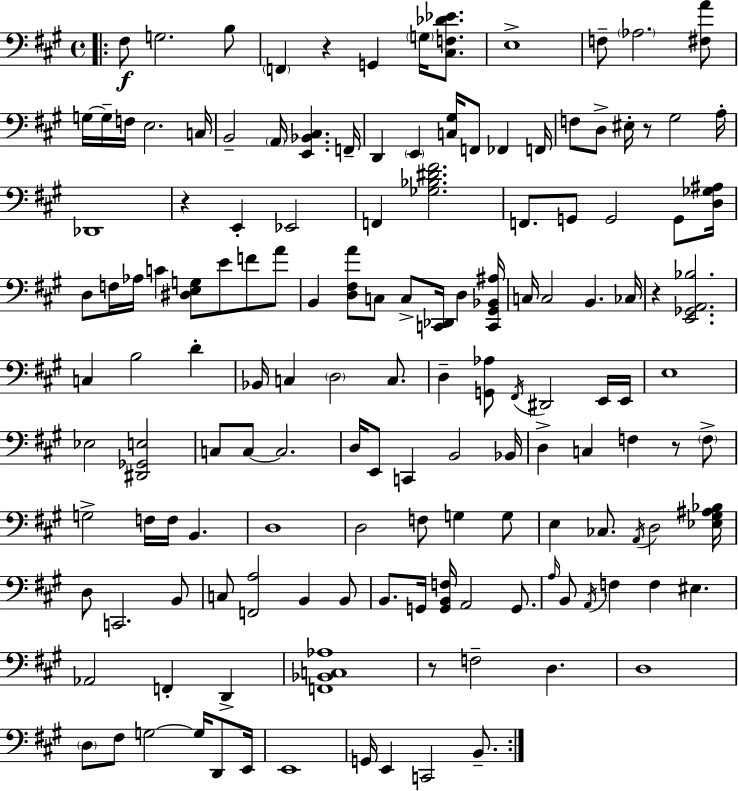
{
  \clef bass
  \time 4/4
  \defaultTimeSignature
  \key a \major
  \repeat volta 2 { \bar ".|:" fis8\f g2. b8 | \parenthesize f,4 r4 g,4 \parenthesize g16 <cis f des' ees'>8. | e1-> | f8-- \parenthesize aes2. <fis a'>8 | \break g16~ g16-- f16 e2. c16 | b,2-- \parenthesize a,16 <e, bes, cis>4. f,16-- | d,4 \parenthesize e,4 <c gis>16 f,8 fes,4 f,16 | f8 d8-> eis16-. r8 gis2 a16-. | \break des,1 | r4 e,4-. ees,2 | f,4 <ges bes dis' fis'>2. | f,8. g,8 g,2 g,8 <d ges ais>16 | \break d8 f16 aes16 c'4 <dis e g>8 e'8 f'8 a'8 | b,4 <d fis a'>8 c8 c8-> <c, des,>16 d4 <c, gis, bes, ais>16 | c16 c2 b,4. ces16 | r4 <e, ges, a, bes>2. | \break c4 b2 d'4-. | bes,16 c4 \parenthesize d2 c8. | d4-- <g, aes>8 \acciaccatura { fis,16 } dis,2 e,16 e,16 | e1 | \break ees2 <dis, ges, e>2 | c8 c8~ c2. | d16 e,8 c,4 b,2 bes,16 | d4-> c4 f4 r8 \parenthesize f8-> | \break g2-> f16 f16 b,4. | d1 | d2 f8 g4 g8 | e4 ces8. \acciaccatura { a,16 } d2 <ees gis ais bes>16 | \break d8 c,2. b,8 | c8 <f, a>2 b,4 b,8 | b,8. g,16 <g, b, f>16 a,2 g,8. | \grace { a16 } b,8 \acciaccatura { a,16 } f4 f4 eis4. | \break aes,2 f,4-. d,4-> | <f, bes, c aes>1 | r8 f2-- d4. | d1 | \break \parenthesize d8 fis8 g2~ g16 d,8 e,16 | e,1 | g,16 e,4 c,2 b,8.-- | }
}